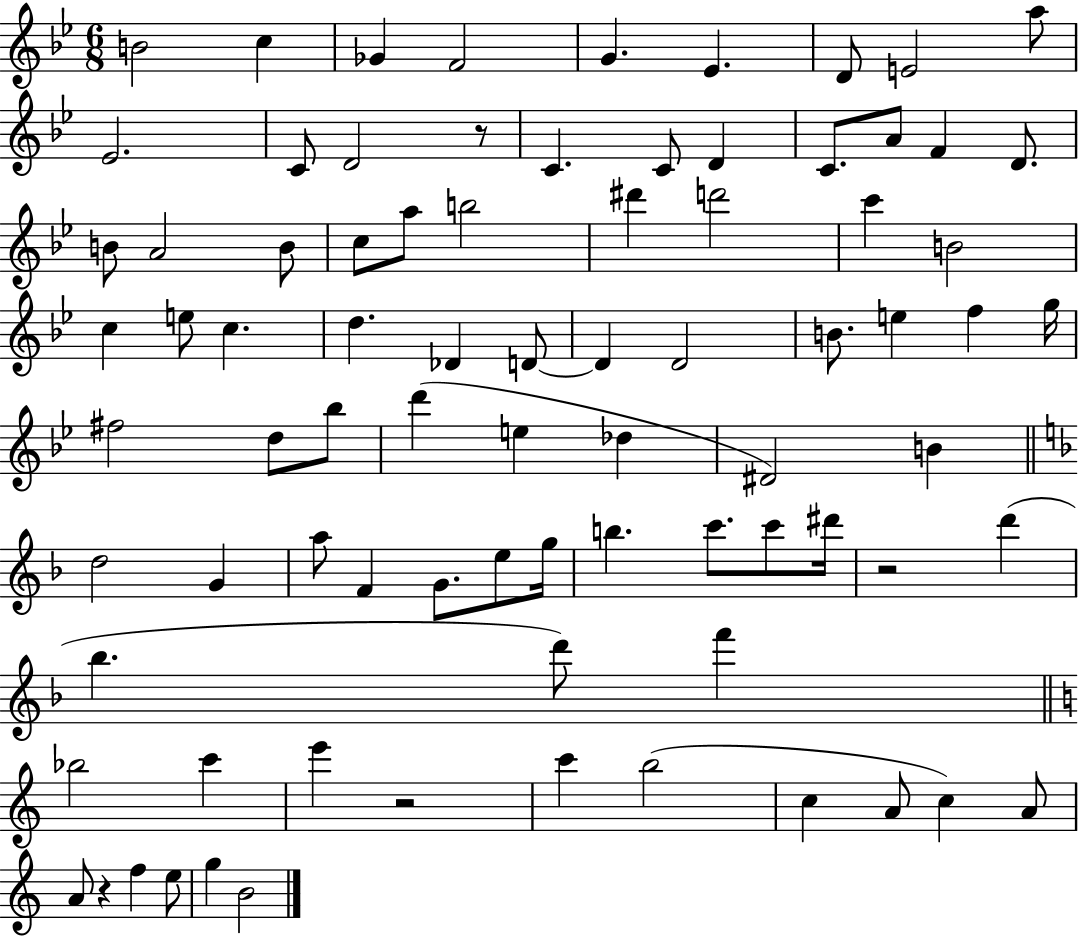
{
  \clef treble
  \numericTimeSignature
  \time 6/8
  \key bes \major
  b'2 c''4 | ges'4 f'2 | g'4. ees'4. | d'8 e'2 a''8 | \break ees'2. | c'8 d'2 r8 | c'4. c'8 d'4 | c'8. a'8 f'4 d'8. | \break b'8 a'2 b'8 | c''8 a''8 b''2 | dis'''4 d'''2 | c'''4 b'2 | \break c''4 e''8 c''4. | d''4. des'4 d'8~ | d'4 d'2 | b'8. e''4 f''4 g''16 | \break fis''2 d''8 bes''8 | d'''4( e''4 des''4 | dis'2) b'4 | \bar "||" \break \key d \minor d''2 g'4 | a''8 f'4 g'8. e''8 g''16 | b''4. c'''8. c'''8 dis'''16 | r2 d'''4( | \break bes''4. d'''8) f'''4 | \bar "||" \break \key a \minor bes''2 c'''4 | e'''4 r2 | c'''4 b''2( | c''4 a'8 c''4) a'8 | \break a'8 r4 f''4 e''8 | g''4 b'2 | \bar "|."
}